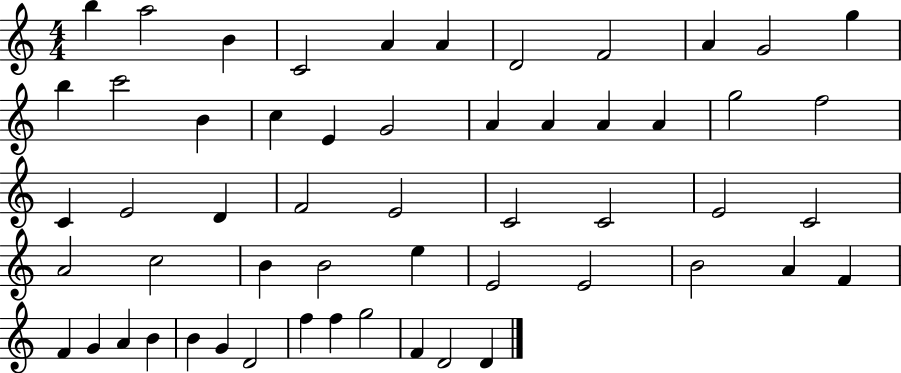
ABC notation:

X:1
T:
M:4/4
L:1/8
K:C
b2 a4 B2 | C4 A2 A2 | D4 F4 | A2 G4 g2 |
b2 c'4 B2 | c2 E2 G4 | A2 A2 A2 A2 | g4 f4 |
C2 E4 D2 | F4 E4 | C4 C4 | E4 C4 |
A4 c4 | B2 B4 e2 | E4 E4 | B4 A2 F2 |
F2 G2 A2 B2 | B2 G2 D4 | f2 f2 g4 | F2 D4 D2 |]